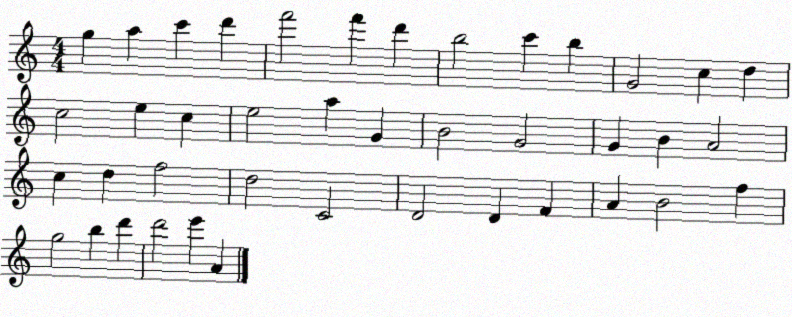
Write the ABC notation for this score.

X:1
T:
M:4/4
L:1/8
K:C
g2 a2 c'2 d'2 | f'4 f'2 d'2 | b4 c'2 b2 | G4 c2 d2 |
c4 e2 c2 | e4 a2 G2 | B4 G4 | G2 B2 A4 |
c2 d2 f4 | d4 C4 | D4 D2 F2 | A2 B4 f2 |
g4 b2 d'2 | d'4 e'2 A2 |]